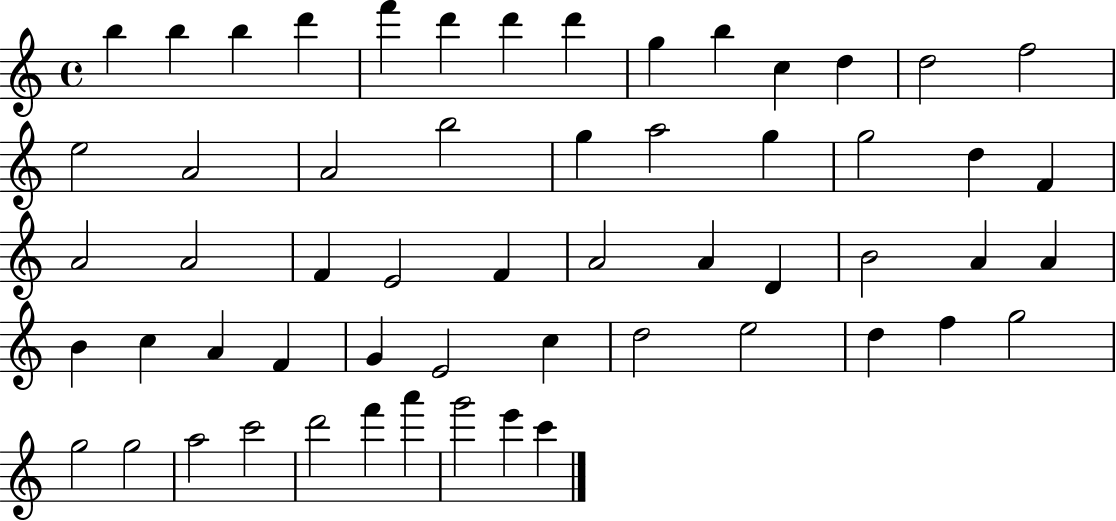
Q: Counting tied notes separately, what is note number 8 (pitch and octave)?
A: D6